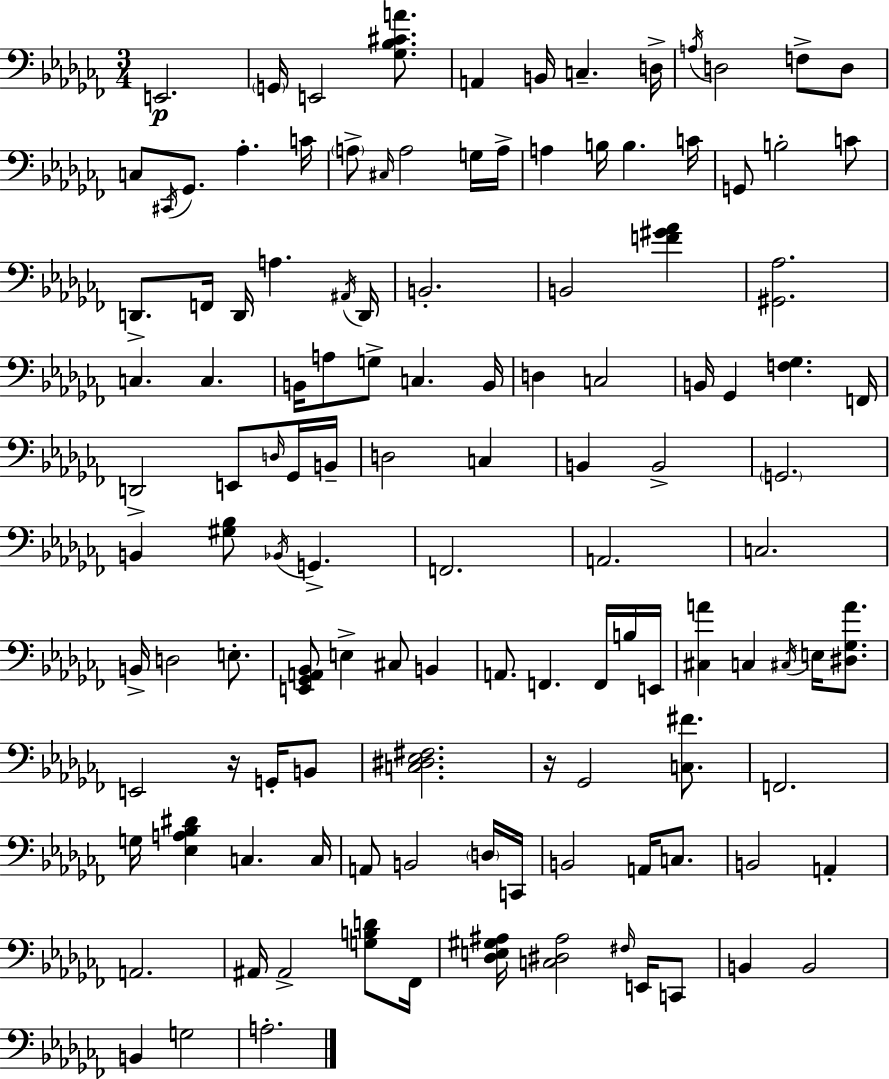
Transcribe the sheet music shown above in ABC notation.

X:1
T:
M:3/4
L:1/8
K:Abm clef=bass
!p!=E,,6 | =G,,/2 =E,,4 [_G,B,^C=A]3/2 | =A,,2 =B,,/2 !tenuto!=C,3 !accent!=D,/2 | {/=A,/2} =D,4 !accent!=F, =D, |
=C, {/^C,,/2} G,,3/2 .A,3 =C/2 | !accent!=A, {^C,/2} =A,4 =G,/2 !accent!=A,/2 | =A,2 =B,/2 =B,3 =C/2 | =G,, .=B,4 =C |
!accent!=D,,3/2 =F,,/2 =D,,/2 =A,3 {/^A,,/2} =D,,/2 | .=B,,6 | =B,,4 [=F^GA]2 | [^G,,A,]6 |
=C,3 =C,3 | =B,,/2 =A, !accent!=G, =C,3 =B,,/2 | =D,2 =C,4 | =B,,/2 G,,2 [=F,G,]3 =F,,/2 |
!accent!=D,,4 =E,, {=D,/2} G,,/2 !tenuto!=B,,/2 | =D,4 =C,2 | =B,,2 !accent!=B,,4 | =G,,6 |
=B,,2 [^G,_B,] {/_B,,/2} !accent!=G,,3 | =F,,6 | =A,,6 | =C,6 |
!accent!=B,,/2 =D,4 .=E,3/2 | [=E,,G,,=A,,B,,] !accent!=E,2 ^C, =B,,2 | =A,,3/2 =F,,3 =F,,/2 =B,/2 =E,,/2 | [^C,=A]2 =C,2 {/^C,/2} =E,/2 [^D,G,=A]3/2 |
=E,,4 z/2 .=G,,/2 =B,, | [=C,^D,E,^F,]6 | z/2 G,,4 [=C,^F]3/2 | =F,,6 |
=G,/2 [E,=A,B,^D]2 =C,3 =C,/2 | =A,, =B,,4 =D,/2 =C,,/2 | =B,,4 =A,,/2 =C,3/2 | =B,,4 .=A,,2 |
=A,,6 | ^A,,/2 !accent!^A,,4 [=G,=B,=D] F,,/2 | [D,=E,^G,^A,]/2 [=C,^D,^A,]4 {^F,/2} =E,,/2 =C,, | =B,,2 =B,,4 |
=B,,2 =G,4 | .=A,6 |]